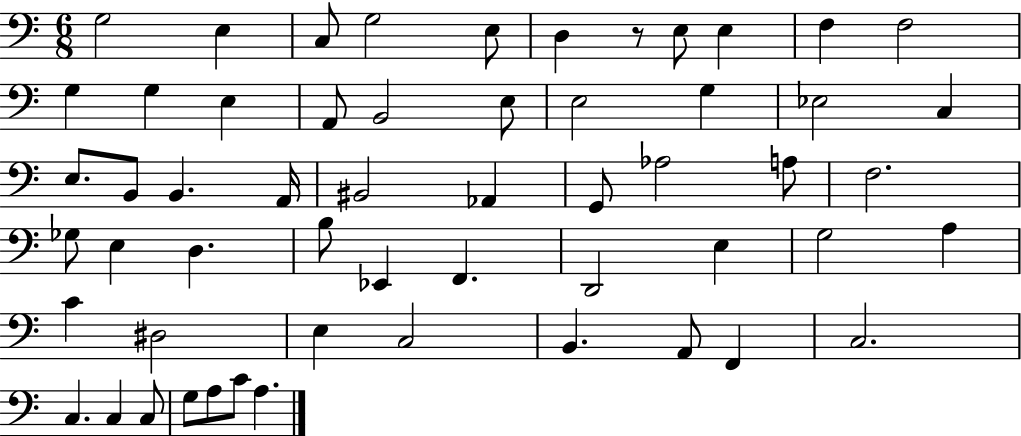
G3/h E3/q C3/e G3/h E3/e D3/q R/e E3/e E3/q F3/q F3/h G3/q G3/q E3/q A2/e B2/h E3/e E3/h G3/q Eb3/h C3/q E3/e. B2/e B2/q. A2/s B#2/h Ab2/q G2/e Ab3/h A3/e F3/h. Gb3/e E3/q D3/q. B3/e Eb2/q F2/q. D2/h E3/q G3/h A3/q C4/q D#3/h E3/q C3/h B2/q. A2/e F2/q C3/h. C3/q. C3/q C3/e G3/e A3/e C4/e A3/q.